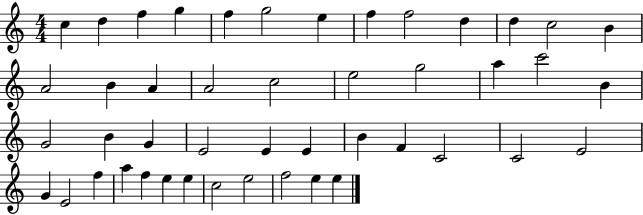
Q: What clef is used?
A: treble